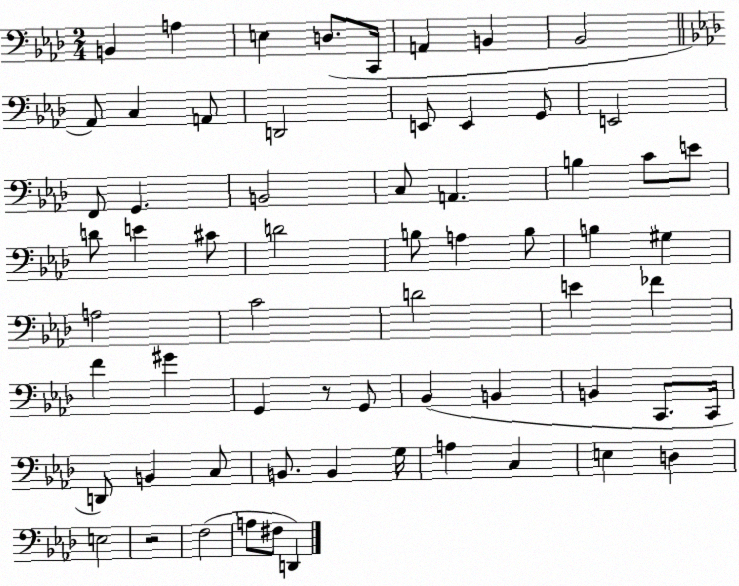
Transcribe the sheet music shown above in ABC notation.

X:1
T:
M:2/4
L:1/8
K:Ab clef=bass
=B,,2 =A,2 | =E,2 (=D,3/2 C,,/2 | =A,,2 =B,,2 | B,,4 ||
K:Ab clef=bass
A,,) C,2 =A,, | =D,,4 | =E,, =E,,2 G,, | =E,,4 |
F,, G,,3 | =B,,4 | C, =A,,3 | =B,2 C =E |
=D =E2 ^C | =D4 | =B, =A,2 =B, | =B,2 ^G,2 |
=A,4 | C4 | =D4 | =E2 _F2 |
F2 ^G2 | G,,2 z G,, | (B,,2 =B,,2 | =B,,2 C,,3/2 C,,/2 |
=D,,) =B,,2 C, | =B,,3/2 =B,,2 G,/2 | =A,2 C,2 | =E,2 =D,2 |
=E,4 | z4 | (F,4 | =A, ^F, =D,,2) |]